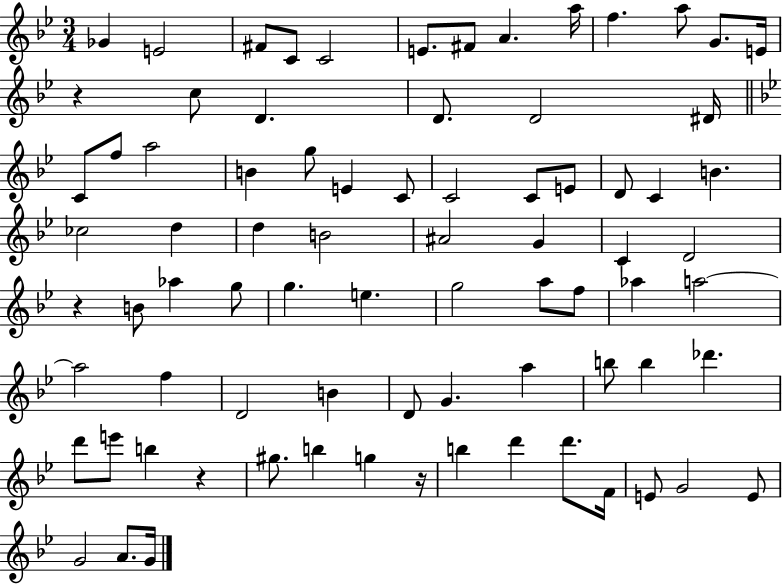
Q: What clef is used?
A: treble